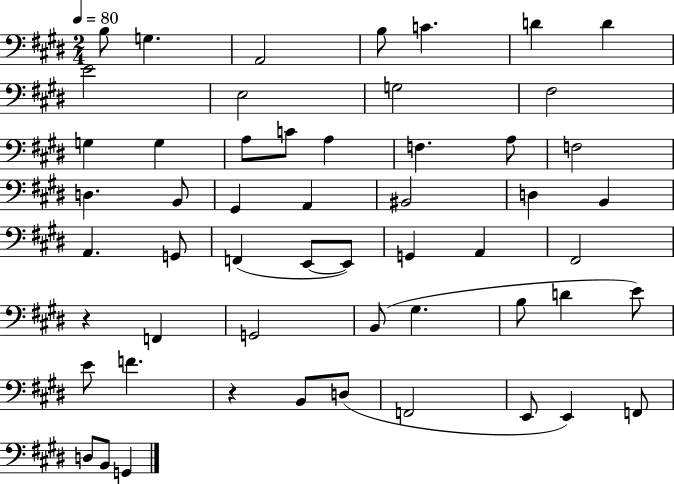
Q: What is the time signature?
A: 2/4